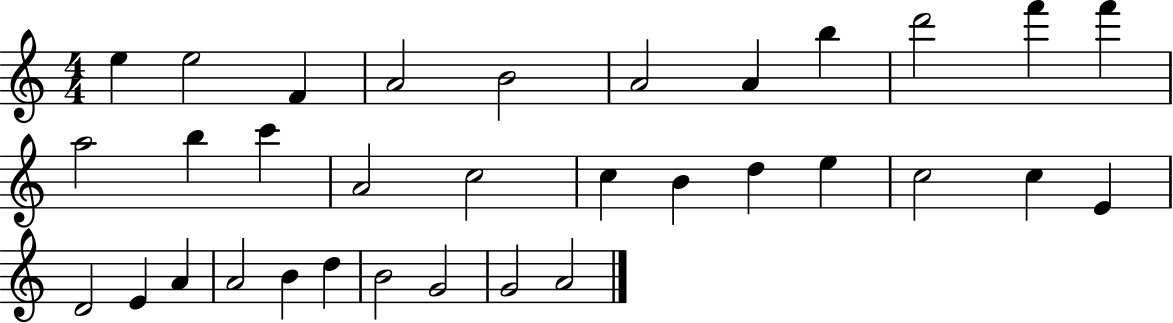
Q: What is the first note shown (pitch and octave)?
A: E5